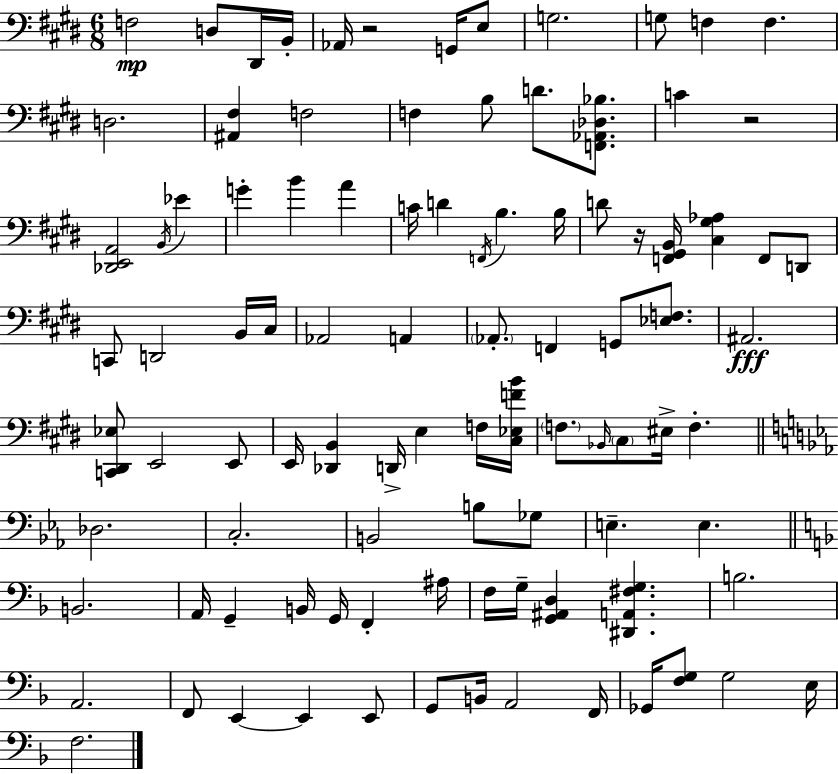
F3/h D3/e D#2/s B2/s Ab2/s R/h G2/s E3/e G3/h. G3/e F3/q F3/q. D3/h. [A#2,F#3]/q F3/h F3/q B3/e D4/e. [F2,Ab2,Db3,Bb3]/e. C4/q R/h [Db2,E2,A2]/h {B2/s} Eb4/q G4/q B4/q A4/q C4/s D4/q {F2/s} B3/q. B3/s D4/e R/s [F2,G#2,B2]/s [C#3,G#3,Ab3]/q F2/e D2/e C2/e D2/h B2/s C#3/s Ab2/h A2/q Ab2/e. F2/q G2/e [Eb3,F3]/e. A#2/h. [C2,D#2,Eb3]/e E2/h E2/e E2/s [Db2,B2]/q D2/s E3/q F3/s [C#3,Eb3,F4,B4]/s F3/e. {Bb2/s} C#3/e E#3/s F3/q. Db3/h. C3/h. B2/h B3/e Gb3/e E3/q. E3/q. B2/h. A2/s G2/q B2/s G2/s F2/q A#3/s F3/s G3/s [G2,A#2,D3]/q [D#2,A2,F#3,G3]/q. B3/h. A2/h. F2/e E2/q E2/q E2/e G2/e B2/s A2/h F2/s Gb2/s [F3,G3]/e G3/h E3/s F3/h.